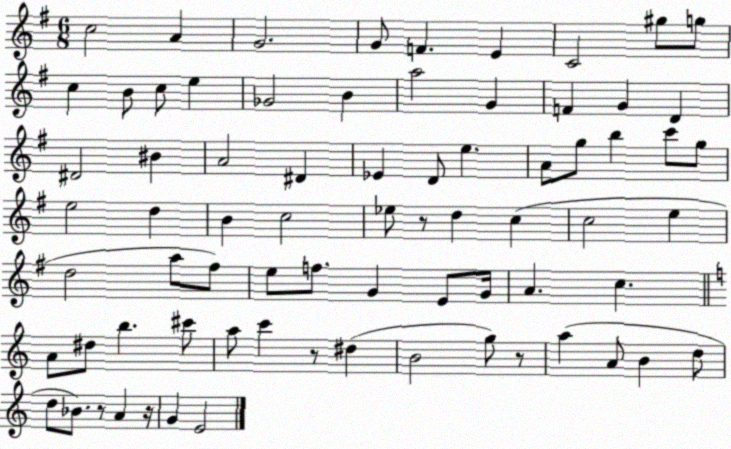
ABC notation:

X:1
T:
M:6/8
L:1/8
K:G
c4 A2 | G6 | G =F3 E2 | C4 ^g =g |
c2 B c e2 | _G4 B2 | a4 G2 | =F2 G2 D2 |
^D4 ^B2 | A4 ^D2 | _E2 D =e3 | A g b2 c' g |
e4 d2 | B2 c4 | _e z d2 (c2 | c4 e2 |
d4 a f) | e =f3/2 G2 E G/2 | A3 c3 ||
K:Am
A ^d b3 ^c' | a c'2 z (^d2 | B4 g) z | (a2 A B2 d |
d _B3/2) z A2 z/2 | G2 E4 |]